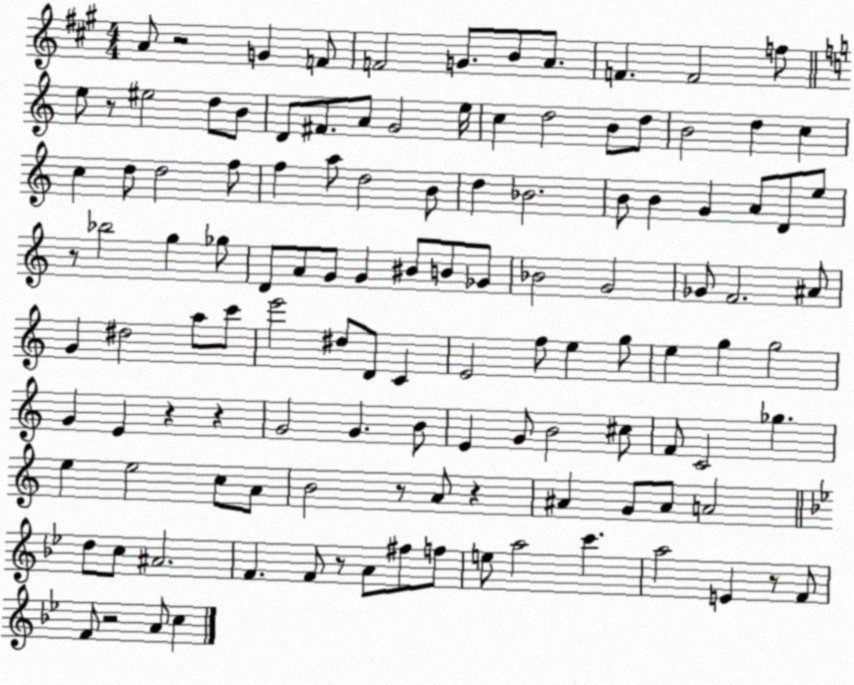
X:1
T:
M:4/4
L:1/8
K:A
A z4 =G2 =F | =F4 =G3/2 B A3/2 | =F3 =F4 =f ||
K:Am
e z ^e4 d B | D ^F3/2 A G4 e/2 | c2 d4 B d | B4 d2 c2 |
c2 d d4 f | f2 a d4 B | d2 _B6 | B B2 G2 A D e |
z _b4 g2 _g | D A G G2 ^B =B _G | _B4 G4 | _G F6 ^A |
G2 ^d4 a c' | e'4 ^d =D C2 | E4 f e2 g | e2 g2 g4 |
G2 E2 z2 z2 | G4 G3 B | E2 G B4 ^c | F C4 _g3 |
e2 e4 c A | B4 z A z2 | ^A2 G ^A =A4 ||
K:Bb
d c ^A6 | F3 F z A ^f =f | =e a4 c'3 | a4 =E2 z F |
F z4 A c2 |]